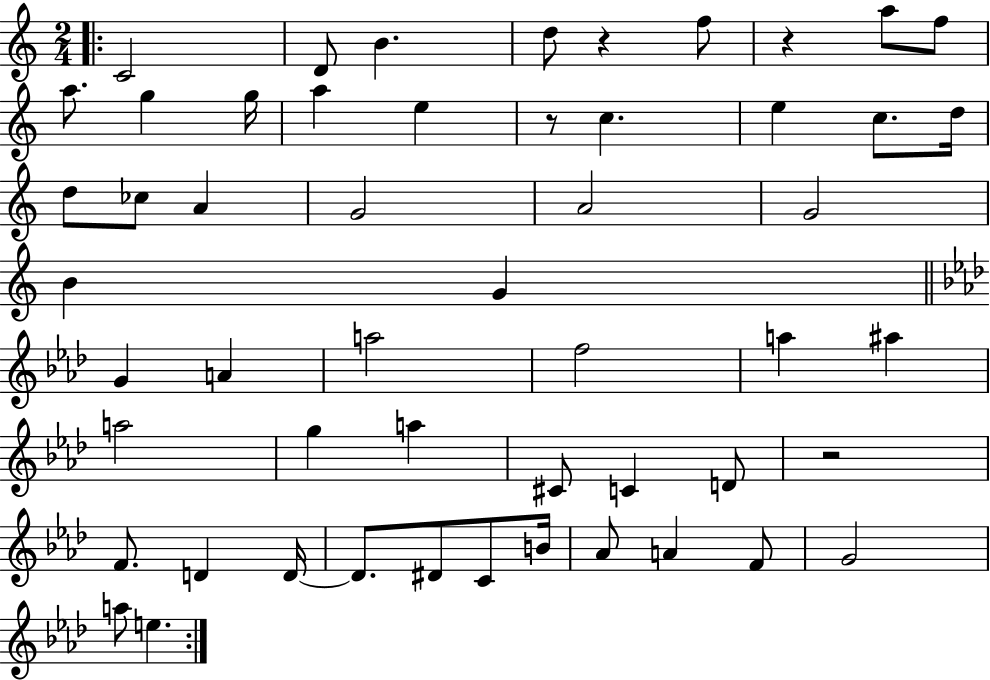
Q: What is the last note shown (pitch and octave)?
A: E5